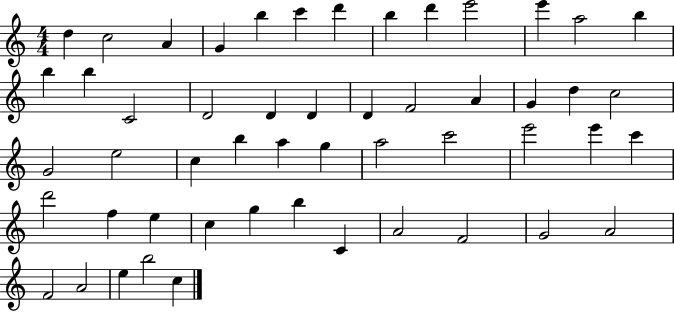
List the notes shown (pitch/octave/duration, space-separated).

D5/q C5/h A4/q G4/q B5/q C6/q D6/q B5/q D6/q E6/h E6/q A5/h B5/q B5/q B5/q C4/h D4/h D4/q D4/q D4/q F4/h A4/q G4/q D5/q C5/h G4/h E5/h C5/q B5/q A5/q G5/q A5/h C6/h E6/h E6/q C6/q D6/h F5/q E5/q C5/q G5/q B5/q C4/q A4/h F4/h G4/h A4/h F4/h A4/h E5/q B5/h C5/q